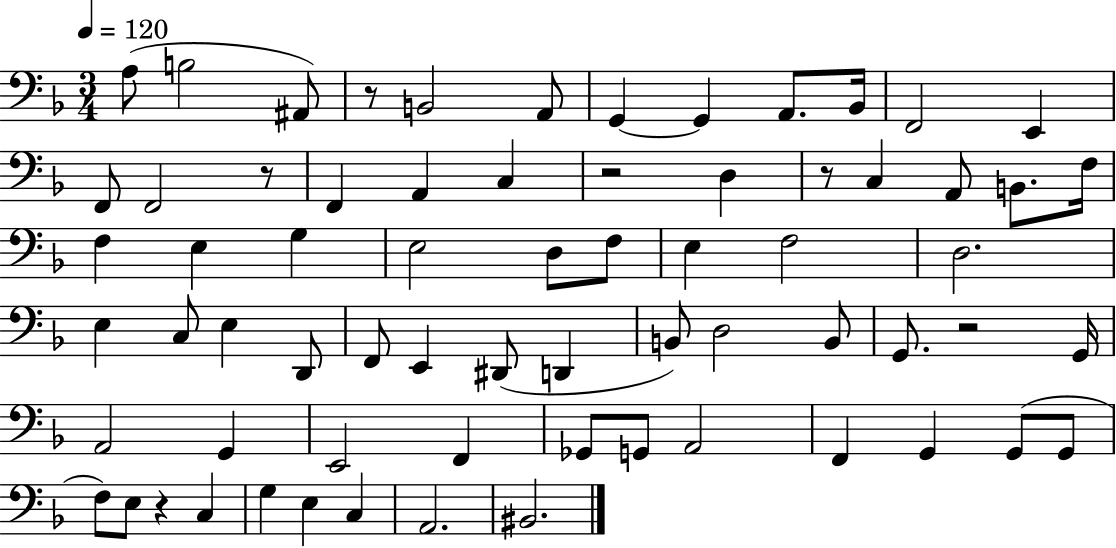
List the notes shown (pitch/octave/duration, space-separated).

A3/e B3/h A#2/e R/e B2/h A2/e G2/q G2/q A2/e. Bb2/s F2/h E2/q F2/e F2/h R/e F2/q A2/q C3/q R/h D3/q R/e C3/q A2/e B2/e. F3/s F3/q E3/q G3/q E3/h D3/e F3/e E3/q F3/h D3/h. E3/q C3/e E3/q D2/e F2/e E2/q D#2/e D2/q B2/e D3/h B2/e G2/e. R/h G2/s A2/h G2/q E2/h F2/q Gb2/e G2/e A2/h F2/q G2/q G2/e G2/e F3/e E3/e R/q C3/q G3/q E3/q C3/q A2/h. B#2/h.